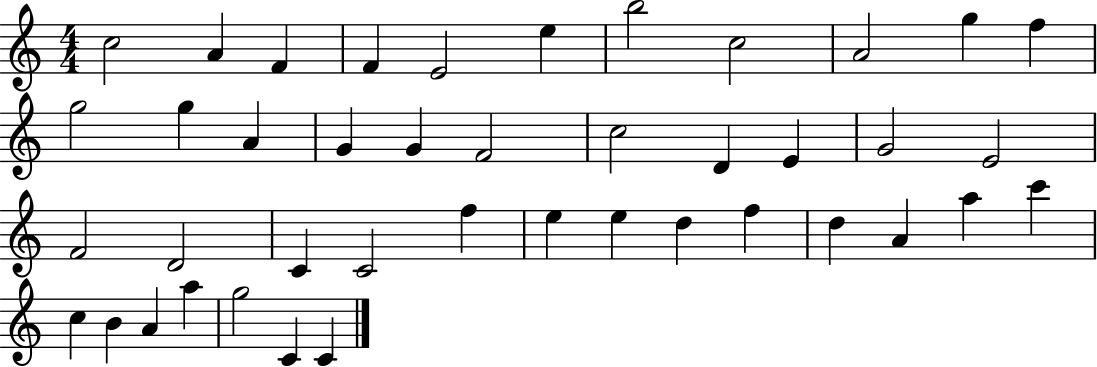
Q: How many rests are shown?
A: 0